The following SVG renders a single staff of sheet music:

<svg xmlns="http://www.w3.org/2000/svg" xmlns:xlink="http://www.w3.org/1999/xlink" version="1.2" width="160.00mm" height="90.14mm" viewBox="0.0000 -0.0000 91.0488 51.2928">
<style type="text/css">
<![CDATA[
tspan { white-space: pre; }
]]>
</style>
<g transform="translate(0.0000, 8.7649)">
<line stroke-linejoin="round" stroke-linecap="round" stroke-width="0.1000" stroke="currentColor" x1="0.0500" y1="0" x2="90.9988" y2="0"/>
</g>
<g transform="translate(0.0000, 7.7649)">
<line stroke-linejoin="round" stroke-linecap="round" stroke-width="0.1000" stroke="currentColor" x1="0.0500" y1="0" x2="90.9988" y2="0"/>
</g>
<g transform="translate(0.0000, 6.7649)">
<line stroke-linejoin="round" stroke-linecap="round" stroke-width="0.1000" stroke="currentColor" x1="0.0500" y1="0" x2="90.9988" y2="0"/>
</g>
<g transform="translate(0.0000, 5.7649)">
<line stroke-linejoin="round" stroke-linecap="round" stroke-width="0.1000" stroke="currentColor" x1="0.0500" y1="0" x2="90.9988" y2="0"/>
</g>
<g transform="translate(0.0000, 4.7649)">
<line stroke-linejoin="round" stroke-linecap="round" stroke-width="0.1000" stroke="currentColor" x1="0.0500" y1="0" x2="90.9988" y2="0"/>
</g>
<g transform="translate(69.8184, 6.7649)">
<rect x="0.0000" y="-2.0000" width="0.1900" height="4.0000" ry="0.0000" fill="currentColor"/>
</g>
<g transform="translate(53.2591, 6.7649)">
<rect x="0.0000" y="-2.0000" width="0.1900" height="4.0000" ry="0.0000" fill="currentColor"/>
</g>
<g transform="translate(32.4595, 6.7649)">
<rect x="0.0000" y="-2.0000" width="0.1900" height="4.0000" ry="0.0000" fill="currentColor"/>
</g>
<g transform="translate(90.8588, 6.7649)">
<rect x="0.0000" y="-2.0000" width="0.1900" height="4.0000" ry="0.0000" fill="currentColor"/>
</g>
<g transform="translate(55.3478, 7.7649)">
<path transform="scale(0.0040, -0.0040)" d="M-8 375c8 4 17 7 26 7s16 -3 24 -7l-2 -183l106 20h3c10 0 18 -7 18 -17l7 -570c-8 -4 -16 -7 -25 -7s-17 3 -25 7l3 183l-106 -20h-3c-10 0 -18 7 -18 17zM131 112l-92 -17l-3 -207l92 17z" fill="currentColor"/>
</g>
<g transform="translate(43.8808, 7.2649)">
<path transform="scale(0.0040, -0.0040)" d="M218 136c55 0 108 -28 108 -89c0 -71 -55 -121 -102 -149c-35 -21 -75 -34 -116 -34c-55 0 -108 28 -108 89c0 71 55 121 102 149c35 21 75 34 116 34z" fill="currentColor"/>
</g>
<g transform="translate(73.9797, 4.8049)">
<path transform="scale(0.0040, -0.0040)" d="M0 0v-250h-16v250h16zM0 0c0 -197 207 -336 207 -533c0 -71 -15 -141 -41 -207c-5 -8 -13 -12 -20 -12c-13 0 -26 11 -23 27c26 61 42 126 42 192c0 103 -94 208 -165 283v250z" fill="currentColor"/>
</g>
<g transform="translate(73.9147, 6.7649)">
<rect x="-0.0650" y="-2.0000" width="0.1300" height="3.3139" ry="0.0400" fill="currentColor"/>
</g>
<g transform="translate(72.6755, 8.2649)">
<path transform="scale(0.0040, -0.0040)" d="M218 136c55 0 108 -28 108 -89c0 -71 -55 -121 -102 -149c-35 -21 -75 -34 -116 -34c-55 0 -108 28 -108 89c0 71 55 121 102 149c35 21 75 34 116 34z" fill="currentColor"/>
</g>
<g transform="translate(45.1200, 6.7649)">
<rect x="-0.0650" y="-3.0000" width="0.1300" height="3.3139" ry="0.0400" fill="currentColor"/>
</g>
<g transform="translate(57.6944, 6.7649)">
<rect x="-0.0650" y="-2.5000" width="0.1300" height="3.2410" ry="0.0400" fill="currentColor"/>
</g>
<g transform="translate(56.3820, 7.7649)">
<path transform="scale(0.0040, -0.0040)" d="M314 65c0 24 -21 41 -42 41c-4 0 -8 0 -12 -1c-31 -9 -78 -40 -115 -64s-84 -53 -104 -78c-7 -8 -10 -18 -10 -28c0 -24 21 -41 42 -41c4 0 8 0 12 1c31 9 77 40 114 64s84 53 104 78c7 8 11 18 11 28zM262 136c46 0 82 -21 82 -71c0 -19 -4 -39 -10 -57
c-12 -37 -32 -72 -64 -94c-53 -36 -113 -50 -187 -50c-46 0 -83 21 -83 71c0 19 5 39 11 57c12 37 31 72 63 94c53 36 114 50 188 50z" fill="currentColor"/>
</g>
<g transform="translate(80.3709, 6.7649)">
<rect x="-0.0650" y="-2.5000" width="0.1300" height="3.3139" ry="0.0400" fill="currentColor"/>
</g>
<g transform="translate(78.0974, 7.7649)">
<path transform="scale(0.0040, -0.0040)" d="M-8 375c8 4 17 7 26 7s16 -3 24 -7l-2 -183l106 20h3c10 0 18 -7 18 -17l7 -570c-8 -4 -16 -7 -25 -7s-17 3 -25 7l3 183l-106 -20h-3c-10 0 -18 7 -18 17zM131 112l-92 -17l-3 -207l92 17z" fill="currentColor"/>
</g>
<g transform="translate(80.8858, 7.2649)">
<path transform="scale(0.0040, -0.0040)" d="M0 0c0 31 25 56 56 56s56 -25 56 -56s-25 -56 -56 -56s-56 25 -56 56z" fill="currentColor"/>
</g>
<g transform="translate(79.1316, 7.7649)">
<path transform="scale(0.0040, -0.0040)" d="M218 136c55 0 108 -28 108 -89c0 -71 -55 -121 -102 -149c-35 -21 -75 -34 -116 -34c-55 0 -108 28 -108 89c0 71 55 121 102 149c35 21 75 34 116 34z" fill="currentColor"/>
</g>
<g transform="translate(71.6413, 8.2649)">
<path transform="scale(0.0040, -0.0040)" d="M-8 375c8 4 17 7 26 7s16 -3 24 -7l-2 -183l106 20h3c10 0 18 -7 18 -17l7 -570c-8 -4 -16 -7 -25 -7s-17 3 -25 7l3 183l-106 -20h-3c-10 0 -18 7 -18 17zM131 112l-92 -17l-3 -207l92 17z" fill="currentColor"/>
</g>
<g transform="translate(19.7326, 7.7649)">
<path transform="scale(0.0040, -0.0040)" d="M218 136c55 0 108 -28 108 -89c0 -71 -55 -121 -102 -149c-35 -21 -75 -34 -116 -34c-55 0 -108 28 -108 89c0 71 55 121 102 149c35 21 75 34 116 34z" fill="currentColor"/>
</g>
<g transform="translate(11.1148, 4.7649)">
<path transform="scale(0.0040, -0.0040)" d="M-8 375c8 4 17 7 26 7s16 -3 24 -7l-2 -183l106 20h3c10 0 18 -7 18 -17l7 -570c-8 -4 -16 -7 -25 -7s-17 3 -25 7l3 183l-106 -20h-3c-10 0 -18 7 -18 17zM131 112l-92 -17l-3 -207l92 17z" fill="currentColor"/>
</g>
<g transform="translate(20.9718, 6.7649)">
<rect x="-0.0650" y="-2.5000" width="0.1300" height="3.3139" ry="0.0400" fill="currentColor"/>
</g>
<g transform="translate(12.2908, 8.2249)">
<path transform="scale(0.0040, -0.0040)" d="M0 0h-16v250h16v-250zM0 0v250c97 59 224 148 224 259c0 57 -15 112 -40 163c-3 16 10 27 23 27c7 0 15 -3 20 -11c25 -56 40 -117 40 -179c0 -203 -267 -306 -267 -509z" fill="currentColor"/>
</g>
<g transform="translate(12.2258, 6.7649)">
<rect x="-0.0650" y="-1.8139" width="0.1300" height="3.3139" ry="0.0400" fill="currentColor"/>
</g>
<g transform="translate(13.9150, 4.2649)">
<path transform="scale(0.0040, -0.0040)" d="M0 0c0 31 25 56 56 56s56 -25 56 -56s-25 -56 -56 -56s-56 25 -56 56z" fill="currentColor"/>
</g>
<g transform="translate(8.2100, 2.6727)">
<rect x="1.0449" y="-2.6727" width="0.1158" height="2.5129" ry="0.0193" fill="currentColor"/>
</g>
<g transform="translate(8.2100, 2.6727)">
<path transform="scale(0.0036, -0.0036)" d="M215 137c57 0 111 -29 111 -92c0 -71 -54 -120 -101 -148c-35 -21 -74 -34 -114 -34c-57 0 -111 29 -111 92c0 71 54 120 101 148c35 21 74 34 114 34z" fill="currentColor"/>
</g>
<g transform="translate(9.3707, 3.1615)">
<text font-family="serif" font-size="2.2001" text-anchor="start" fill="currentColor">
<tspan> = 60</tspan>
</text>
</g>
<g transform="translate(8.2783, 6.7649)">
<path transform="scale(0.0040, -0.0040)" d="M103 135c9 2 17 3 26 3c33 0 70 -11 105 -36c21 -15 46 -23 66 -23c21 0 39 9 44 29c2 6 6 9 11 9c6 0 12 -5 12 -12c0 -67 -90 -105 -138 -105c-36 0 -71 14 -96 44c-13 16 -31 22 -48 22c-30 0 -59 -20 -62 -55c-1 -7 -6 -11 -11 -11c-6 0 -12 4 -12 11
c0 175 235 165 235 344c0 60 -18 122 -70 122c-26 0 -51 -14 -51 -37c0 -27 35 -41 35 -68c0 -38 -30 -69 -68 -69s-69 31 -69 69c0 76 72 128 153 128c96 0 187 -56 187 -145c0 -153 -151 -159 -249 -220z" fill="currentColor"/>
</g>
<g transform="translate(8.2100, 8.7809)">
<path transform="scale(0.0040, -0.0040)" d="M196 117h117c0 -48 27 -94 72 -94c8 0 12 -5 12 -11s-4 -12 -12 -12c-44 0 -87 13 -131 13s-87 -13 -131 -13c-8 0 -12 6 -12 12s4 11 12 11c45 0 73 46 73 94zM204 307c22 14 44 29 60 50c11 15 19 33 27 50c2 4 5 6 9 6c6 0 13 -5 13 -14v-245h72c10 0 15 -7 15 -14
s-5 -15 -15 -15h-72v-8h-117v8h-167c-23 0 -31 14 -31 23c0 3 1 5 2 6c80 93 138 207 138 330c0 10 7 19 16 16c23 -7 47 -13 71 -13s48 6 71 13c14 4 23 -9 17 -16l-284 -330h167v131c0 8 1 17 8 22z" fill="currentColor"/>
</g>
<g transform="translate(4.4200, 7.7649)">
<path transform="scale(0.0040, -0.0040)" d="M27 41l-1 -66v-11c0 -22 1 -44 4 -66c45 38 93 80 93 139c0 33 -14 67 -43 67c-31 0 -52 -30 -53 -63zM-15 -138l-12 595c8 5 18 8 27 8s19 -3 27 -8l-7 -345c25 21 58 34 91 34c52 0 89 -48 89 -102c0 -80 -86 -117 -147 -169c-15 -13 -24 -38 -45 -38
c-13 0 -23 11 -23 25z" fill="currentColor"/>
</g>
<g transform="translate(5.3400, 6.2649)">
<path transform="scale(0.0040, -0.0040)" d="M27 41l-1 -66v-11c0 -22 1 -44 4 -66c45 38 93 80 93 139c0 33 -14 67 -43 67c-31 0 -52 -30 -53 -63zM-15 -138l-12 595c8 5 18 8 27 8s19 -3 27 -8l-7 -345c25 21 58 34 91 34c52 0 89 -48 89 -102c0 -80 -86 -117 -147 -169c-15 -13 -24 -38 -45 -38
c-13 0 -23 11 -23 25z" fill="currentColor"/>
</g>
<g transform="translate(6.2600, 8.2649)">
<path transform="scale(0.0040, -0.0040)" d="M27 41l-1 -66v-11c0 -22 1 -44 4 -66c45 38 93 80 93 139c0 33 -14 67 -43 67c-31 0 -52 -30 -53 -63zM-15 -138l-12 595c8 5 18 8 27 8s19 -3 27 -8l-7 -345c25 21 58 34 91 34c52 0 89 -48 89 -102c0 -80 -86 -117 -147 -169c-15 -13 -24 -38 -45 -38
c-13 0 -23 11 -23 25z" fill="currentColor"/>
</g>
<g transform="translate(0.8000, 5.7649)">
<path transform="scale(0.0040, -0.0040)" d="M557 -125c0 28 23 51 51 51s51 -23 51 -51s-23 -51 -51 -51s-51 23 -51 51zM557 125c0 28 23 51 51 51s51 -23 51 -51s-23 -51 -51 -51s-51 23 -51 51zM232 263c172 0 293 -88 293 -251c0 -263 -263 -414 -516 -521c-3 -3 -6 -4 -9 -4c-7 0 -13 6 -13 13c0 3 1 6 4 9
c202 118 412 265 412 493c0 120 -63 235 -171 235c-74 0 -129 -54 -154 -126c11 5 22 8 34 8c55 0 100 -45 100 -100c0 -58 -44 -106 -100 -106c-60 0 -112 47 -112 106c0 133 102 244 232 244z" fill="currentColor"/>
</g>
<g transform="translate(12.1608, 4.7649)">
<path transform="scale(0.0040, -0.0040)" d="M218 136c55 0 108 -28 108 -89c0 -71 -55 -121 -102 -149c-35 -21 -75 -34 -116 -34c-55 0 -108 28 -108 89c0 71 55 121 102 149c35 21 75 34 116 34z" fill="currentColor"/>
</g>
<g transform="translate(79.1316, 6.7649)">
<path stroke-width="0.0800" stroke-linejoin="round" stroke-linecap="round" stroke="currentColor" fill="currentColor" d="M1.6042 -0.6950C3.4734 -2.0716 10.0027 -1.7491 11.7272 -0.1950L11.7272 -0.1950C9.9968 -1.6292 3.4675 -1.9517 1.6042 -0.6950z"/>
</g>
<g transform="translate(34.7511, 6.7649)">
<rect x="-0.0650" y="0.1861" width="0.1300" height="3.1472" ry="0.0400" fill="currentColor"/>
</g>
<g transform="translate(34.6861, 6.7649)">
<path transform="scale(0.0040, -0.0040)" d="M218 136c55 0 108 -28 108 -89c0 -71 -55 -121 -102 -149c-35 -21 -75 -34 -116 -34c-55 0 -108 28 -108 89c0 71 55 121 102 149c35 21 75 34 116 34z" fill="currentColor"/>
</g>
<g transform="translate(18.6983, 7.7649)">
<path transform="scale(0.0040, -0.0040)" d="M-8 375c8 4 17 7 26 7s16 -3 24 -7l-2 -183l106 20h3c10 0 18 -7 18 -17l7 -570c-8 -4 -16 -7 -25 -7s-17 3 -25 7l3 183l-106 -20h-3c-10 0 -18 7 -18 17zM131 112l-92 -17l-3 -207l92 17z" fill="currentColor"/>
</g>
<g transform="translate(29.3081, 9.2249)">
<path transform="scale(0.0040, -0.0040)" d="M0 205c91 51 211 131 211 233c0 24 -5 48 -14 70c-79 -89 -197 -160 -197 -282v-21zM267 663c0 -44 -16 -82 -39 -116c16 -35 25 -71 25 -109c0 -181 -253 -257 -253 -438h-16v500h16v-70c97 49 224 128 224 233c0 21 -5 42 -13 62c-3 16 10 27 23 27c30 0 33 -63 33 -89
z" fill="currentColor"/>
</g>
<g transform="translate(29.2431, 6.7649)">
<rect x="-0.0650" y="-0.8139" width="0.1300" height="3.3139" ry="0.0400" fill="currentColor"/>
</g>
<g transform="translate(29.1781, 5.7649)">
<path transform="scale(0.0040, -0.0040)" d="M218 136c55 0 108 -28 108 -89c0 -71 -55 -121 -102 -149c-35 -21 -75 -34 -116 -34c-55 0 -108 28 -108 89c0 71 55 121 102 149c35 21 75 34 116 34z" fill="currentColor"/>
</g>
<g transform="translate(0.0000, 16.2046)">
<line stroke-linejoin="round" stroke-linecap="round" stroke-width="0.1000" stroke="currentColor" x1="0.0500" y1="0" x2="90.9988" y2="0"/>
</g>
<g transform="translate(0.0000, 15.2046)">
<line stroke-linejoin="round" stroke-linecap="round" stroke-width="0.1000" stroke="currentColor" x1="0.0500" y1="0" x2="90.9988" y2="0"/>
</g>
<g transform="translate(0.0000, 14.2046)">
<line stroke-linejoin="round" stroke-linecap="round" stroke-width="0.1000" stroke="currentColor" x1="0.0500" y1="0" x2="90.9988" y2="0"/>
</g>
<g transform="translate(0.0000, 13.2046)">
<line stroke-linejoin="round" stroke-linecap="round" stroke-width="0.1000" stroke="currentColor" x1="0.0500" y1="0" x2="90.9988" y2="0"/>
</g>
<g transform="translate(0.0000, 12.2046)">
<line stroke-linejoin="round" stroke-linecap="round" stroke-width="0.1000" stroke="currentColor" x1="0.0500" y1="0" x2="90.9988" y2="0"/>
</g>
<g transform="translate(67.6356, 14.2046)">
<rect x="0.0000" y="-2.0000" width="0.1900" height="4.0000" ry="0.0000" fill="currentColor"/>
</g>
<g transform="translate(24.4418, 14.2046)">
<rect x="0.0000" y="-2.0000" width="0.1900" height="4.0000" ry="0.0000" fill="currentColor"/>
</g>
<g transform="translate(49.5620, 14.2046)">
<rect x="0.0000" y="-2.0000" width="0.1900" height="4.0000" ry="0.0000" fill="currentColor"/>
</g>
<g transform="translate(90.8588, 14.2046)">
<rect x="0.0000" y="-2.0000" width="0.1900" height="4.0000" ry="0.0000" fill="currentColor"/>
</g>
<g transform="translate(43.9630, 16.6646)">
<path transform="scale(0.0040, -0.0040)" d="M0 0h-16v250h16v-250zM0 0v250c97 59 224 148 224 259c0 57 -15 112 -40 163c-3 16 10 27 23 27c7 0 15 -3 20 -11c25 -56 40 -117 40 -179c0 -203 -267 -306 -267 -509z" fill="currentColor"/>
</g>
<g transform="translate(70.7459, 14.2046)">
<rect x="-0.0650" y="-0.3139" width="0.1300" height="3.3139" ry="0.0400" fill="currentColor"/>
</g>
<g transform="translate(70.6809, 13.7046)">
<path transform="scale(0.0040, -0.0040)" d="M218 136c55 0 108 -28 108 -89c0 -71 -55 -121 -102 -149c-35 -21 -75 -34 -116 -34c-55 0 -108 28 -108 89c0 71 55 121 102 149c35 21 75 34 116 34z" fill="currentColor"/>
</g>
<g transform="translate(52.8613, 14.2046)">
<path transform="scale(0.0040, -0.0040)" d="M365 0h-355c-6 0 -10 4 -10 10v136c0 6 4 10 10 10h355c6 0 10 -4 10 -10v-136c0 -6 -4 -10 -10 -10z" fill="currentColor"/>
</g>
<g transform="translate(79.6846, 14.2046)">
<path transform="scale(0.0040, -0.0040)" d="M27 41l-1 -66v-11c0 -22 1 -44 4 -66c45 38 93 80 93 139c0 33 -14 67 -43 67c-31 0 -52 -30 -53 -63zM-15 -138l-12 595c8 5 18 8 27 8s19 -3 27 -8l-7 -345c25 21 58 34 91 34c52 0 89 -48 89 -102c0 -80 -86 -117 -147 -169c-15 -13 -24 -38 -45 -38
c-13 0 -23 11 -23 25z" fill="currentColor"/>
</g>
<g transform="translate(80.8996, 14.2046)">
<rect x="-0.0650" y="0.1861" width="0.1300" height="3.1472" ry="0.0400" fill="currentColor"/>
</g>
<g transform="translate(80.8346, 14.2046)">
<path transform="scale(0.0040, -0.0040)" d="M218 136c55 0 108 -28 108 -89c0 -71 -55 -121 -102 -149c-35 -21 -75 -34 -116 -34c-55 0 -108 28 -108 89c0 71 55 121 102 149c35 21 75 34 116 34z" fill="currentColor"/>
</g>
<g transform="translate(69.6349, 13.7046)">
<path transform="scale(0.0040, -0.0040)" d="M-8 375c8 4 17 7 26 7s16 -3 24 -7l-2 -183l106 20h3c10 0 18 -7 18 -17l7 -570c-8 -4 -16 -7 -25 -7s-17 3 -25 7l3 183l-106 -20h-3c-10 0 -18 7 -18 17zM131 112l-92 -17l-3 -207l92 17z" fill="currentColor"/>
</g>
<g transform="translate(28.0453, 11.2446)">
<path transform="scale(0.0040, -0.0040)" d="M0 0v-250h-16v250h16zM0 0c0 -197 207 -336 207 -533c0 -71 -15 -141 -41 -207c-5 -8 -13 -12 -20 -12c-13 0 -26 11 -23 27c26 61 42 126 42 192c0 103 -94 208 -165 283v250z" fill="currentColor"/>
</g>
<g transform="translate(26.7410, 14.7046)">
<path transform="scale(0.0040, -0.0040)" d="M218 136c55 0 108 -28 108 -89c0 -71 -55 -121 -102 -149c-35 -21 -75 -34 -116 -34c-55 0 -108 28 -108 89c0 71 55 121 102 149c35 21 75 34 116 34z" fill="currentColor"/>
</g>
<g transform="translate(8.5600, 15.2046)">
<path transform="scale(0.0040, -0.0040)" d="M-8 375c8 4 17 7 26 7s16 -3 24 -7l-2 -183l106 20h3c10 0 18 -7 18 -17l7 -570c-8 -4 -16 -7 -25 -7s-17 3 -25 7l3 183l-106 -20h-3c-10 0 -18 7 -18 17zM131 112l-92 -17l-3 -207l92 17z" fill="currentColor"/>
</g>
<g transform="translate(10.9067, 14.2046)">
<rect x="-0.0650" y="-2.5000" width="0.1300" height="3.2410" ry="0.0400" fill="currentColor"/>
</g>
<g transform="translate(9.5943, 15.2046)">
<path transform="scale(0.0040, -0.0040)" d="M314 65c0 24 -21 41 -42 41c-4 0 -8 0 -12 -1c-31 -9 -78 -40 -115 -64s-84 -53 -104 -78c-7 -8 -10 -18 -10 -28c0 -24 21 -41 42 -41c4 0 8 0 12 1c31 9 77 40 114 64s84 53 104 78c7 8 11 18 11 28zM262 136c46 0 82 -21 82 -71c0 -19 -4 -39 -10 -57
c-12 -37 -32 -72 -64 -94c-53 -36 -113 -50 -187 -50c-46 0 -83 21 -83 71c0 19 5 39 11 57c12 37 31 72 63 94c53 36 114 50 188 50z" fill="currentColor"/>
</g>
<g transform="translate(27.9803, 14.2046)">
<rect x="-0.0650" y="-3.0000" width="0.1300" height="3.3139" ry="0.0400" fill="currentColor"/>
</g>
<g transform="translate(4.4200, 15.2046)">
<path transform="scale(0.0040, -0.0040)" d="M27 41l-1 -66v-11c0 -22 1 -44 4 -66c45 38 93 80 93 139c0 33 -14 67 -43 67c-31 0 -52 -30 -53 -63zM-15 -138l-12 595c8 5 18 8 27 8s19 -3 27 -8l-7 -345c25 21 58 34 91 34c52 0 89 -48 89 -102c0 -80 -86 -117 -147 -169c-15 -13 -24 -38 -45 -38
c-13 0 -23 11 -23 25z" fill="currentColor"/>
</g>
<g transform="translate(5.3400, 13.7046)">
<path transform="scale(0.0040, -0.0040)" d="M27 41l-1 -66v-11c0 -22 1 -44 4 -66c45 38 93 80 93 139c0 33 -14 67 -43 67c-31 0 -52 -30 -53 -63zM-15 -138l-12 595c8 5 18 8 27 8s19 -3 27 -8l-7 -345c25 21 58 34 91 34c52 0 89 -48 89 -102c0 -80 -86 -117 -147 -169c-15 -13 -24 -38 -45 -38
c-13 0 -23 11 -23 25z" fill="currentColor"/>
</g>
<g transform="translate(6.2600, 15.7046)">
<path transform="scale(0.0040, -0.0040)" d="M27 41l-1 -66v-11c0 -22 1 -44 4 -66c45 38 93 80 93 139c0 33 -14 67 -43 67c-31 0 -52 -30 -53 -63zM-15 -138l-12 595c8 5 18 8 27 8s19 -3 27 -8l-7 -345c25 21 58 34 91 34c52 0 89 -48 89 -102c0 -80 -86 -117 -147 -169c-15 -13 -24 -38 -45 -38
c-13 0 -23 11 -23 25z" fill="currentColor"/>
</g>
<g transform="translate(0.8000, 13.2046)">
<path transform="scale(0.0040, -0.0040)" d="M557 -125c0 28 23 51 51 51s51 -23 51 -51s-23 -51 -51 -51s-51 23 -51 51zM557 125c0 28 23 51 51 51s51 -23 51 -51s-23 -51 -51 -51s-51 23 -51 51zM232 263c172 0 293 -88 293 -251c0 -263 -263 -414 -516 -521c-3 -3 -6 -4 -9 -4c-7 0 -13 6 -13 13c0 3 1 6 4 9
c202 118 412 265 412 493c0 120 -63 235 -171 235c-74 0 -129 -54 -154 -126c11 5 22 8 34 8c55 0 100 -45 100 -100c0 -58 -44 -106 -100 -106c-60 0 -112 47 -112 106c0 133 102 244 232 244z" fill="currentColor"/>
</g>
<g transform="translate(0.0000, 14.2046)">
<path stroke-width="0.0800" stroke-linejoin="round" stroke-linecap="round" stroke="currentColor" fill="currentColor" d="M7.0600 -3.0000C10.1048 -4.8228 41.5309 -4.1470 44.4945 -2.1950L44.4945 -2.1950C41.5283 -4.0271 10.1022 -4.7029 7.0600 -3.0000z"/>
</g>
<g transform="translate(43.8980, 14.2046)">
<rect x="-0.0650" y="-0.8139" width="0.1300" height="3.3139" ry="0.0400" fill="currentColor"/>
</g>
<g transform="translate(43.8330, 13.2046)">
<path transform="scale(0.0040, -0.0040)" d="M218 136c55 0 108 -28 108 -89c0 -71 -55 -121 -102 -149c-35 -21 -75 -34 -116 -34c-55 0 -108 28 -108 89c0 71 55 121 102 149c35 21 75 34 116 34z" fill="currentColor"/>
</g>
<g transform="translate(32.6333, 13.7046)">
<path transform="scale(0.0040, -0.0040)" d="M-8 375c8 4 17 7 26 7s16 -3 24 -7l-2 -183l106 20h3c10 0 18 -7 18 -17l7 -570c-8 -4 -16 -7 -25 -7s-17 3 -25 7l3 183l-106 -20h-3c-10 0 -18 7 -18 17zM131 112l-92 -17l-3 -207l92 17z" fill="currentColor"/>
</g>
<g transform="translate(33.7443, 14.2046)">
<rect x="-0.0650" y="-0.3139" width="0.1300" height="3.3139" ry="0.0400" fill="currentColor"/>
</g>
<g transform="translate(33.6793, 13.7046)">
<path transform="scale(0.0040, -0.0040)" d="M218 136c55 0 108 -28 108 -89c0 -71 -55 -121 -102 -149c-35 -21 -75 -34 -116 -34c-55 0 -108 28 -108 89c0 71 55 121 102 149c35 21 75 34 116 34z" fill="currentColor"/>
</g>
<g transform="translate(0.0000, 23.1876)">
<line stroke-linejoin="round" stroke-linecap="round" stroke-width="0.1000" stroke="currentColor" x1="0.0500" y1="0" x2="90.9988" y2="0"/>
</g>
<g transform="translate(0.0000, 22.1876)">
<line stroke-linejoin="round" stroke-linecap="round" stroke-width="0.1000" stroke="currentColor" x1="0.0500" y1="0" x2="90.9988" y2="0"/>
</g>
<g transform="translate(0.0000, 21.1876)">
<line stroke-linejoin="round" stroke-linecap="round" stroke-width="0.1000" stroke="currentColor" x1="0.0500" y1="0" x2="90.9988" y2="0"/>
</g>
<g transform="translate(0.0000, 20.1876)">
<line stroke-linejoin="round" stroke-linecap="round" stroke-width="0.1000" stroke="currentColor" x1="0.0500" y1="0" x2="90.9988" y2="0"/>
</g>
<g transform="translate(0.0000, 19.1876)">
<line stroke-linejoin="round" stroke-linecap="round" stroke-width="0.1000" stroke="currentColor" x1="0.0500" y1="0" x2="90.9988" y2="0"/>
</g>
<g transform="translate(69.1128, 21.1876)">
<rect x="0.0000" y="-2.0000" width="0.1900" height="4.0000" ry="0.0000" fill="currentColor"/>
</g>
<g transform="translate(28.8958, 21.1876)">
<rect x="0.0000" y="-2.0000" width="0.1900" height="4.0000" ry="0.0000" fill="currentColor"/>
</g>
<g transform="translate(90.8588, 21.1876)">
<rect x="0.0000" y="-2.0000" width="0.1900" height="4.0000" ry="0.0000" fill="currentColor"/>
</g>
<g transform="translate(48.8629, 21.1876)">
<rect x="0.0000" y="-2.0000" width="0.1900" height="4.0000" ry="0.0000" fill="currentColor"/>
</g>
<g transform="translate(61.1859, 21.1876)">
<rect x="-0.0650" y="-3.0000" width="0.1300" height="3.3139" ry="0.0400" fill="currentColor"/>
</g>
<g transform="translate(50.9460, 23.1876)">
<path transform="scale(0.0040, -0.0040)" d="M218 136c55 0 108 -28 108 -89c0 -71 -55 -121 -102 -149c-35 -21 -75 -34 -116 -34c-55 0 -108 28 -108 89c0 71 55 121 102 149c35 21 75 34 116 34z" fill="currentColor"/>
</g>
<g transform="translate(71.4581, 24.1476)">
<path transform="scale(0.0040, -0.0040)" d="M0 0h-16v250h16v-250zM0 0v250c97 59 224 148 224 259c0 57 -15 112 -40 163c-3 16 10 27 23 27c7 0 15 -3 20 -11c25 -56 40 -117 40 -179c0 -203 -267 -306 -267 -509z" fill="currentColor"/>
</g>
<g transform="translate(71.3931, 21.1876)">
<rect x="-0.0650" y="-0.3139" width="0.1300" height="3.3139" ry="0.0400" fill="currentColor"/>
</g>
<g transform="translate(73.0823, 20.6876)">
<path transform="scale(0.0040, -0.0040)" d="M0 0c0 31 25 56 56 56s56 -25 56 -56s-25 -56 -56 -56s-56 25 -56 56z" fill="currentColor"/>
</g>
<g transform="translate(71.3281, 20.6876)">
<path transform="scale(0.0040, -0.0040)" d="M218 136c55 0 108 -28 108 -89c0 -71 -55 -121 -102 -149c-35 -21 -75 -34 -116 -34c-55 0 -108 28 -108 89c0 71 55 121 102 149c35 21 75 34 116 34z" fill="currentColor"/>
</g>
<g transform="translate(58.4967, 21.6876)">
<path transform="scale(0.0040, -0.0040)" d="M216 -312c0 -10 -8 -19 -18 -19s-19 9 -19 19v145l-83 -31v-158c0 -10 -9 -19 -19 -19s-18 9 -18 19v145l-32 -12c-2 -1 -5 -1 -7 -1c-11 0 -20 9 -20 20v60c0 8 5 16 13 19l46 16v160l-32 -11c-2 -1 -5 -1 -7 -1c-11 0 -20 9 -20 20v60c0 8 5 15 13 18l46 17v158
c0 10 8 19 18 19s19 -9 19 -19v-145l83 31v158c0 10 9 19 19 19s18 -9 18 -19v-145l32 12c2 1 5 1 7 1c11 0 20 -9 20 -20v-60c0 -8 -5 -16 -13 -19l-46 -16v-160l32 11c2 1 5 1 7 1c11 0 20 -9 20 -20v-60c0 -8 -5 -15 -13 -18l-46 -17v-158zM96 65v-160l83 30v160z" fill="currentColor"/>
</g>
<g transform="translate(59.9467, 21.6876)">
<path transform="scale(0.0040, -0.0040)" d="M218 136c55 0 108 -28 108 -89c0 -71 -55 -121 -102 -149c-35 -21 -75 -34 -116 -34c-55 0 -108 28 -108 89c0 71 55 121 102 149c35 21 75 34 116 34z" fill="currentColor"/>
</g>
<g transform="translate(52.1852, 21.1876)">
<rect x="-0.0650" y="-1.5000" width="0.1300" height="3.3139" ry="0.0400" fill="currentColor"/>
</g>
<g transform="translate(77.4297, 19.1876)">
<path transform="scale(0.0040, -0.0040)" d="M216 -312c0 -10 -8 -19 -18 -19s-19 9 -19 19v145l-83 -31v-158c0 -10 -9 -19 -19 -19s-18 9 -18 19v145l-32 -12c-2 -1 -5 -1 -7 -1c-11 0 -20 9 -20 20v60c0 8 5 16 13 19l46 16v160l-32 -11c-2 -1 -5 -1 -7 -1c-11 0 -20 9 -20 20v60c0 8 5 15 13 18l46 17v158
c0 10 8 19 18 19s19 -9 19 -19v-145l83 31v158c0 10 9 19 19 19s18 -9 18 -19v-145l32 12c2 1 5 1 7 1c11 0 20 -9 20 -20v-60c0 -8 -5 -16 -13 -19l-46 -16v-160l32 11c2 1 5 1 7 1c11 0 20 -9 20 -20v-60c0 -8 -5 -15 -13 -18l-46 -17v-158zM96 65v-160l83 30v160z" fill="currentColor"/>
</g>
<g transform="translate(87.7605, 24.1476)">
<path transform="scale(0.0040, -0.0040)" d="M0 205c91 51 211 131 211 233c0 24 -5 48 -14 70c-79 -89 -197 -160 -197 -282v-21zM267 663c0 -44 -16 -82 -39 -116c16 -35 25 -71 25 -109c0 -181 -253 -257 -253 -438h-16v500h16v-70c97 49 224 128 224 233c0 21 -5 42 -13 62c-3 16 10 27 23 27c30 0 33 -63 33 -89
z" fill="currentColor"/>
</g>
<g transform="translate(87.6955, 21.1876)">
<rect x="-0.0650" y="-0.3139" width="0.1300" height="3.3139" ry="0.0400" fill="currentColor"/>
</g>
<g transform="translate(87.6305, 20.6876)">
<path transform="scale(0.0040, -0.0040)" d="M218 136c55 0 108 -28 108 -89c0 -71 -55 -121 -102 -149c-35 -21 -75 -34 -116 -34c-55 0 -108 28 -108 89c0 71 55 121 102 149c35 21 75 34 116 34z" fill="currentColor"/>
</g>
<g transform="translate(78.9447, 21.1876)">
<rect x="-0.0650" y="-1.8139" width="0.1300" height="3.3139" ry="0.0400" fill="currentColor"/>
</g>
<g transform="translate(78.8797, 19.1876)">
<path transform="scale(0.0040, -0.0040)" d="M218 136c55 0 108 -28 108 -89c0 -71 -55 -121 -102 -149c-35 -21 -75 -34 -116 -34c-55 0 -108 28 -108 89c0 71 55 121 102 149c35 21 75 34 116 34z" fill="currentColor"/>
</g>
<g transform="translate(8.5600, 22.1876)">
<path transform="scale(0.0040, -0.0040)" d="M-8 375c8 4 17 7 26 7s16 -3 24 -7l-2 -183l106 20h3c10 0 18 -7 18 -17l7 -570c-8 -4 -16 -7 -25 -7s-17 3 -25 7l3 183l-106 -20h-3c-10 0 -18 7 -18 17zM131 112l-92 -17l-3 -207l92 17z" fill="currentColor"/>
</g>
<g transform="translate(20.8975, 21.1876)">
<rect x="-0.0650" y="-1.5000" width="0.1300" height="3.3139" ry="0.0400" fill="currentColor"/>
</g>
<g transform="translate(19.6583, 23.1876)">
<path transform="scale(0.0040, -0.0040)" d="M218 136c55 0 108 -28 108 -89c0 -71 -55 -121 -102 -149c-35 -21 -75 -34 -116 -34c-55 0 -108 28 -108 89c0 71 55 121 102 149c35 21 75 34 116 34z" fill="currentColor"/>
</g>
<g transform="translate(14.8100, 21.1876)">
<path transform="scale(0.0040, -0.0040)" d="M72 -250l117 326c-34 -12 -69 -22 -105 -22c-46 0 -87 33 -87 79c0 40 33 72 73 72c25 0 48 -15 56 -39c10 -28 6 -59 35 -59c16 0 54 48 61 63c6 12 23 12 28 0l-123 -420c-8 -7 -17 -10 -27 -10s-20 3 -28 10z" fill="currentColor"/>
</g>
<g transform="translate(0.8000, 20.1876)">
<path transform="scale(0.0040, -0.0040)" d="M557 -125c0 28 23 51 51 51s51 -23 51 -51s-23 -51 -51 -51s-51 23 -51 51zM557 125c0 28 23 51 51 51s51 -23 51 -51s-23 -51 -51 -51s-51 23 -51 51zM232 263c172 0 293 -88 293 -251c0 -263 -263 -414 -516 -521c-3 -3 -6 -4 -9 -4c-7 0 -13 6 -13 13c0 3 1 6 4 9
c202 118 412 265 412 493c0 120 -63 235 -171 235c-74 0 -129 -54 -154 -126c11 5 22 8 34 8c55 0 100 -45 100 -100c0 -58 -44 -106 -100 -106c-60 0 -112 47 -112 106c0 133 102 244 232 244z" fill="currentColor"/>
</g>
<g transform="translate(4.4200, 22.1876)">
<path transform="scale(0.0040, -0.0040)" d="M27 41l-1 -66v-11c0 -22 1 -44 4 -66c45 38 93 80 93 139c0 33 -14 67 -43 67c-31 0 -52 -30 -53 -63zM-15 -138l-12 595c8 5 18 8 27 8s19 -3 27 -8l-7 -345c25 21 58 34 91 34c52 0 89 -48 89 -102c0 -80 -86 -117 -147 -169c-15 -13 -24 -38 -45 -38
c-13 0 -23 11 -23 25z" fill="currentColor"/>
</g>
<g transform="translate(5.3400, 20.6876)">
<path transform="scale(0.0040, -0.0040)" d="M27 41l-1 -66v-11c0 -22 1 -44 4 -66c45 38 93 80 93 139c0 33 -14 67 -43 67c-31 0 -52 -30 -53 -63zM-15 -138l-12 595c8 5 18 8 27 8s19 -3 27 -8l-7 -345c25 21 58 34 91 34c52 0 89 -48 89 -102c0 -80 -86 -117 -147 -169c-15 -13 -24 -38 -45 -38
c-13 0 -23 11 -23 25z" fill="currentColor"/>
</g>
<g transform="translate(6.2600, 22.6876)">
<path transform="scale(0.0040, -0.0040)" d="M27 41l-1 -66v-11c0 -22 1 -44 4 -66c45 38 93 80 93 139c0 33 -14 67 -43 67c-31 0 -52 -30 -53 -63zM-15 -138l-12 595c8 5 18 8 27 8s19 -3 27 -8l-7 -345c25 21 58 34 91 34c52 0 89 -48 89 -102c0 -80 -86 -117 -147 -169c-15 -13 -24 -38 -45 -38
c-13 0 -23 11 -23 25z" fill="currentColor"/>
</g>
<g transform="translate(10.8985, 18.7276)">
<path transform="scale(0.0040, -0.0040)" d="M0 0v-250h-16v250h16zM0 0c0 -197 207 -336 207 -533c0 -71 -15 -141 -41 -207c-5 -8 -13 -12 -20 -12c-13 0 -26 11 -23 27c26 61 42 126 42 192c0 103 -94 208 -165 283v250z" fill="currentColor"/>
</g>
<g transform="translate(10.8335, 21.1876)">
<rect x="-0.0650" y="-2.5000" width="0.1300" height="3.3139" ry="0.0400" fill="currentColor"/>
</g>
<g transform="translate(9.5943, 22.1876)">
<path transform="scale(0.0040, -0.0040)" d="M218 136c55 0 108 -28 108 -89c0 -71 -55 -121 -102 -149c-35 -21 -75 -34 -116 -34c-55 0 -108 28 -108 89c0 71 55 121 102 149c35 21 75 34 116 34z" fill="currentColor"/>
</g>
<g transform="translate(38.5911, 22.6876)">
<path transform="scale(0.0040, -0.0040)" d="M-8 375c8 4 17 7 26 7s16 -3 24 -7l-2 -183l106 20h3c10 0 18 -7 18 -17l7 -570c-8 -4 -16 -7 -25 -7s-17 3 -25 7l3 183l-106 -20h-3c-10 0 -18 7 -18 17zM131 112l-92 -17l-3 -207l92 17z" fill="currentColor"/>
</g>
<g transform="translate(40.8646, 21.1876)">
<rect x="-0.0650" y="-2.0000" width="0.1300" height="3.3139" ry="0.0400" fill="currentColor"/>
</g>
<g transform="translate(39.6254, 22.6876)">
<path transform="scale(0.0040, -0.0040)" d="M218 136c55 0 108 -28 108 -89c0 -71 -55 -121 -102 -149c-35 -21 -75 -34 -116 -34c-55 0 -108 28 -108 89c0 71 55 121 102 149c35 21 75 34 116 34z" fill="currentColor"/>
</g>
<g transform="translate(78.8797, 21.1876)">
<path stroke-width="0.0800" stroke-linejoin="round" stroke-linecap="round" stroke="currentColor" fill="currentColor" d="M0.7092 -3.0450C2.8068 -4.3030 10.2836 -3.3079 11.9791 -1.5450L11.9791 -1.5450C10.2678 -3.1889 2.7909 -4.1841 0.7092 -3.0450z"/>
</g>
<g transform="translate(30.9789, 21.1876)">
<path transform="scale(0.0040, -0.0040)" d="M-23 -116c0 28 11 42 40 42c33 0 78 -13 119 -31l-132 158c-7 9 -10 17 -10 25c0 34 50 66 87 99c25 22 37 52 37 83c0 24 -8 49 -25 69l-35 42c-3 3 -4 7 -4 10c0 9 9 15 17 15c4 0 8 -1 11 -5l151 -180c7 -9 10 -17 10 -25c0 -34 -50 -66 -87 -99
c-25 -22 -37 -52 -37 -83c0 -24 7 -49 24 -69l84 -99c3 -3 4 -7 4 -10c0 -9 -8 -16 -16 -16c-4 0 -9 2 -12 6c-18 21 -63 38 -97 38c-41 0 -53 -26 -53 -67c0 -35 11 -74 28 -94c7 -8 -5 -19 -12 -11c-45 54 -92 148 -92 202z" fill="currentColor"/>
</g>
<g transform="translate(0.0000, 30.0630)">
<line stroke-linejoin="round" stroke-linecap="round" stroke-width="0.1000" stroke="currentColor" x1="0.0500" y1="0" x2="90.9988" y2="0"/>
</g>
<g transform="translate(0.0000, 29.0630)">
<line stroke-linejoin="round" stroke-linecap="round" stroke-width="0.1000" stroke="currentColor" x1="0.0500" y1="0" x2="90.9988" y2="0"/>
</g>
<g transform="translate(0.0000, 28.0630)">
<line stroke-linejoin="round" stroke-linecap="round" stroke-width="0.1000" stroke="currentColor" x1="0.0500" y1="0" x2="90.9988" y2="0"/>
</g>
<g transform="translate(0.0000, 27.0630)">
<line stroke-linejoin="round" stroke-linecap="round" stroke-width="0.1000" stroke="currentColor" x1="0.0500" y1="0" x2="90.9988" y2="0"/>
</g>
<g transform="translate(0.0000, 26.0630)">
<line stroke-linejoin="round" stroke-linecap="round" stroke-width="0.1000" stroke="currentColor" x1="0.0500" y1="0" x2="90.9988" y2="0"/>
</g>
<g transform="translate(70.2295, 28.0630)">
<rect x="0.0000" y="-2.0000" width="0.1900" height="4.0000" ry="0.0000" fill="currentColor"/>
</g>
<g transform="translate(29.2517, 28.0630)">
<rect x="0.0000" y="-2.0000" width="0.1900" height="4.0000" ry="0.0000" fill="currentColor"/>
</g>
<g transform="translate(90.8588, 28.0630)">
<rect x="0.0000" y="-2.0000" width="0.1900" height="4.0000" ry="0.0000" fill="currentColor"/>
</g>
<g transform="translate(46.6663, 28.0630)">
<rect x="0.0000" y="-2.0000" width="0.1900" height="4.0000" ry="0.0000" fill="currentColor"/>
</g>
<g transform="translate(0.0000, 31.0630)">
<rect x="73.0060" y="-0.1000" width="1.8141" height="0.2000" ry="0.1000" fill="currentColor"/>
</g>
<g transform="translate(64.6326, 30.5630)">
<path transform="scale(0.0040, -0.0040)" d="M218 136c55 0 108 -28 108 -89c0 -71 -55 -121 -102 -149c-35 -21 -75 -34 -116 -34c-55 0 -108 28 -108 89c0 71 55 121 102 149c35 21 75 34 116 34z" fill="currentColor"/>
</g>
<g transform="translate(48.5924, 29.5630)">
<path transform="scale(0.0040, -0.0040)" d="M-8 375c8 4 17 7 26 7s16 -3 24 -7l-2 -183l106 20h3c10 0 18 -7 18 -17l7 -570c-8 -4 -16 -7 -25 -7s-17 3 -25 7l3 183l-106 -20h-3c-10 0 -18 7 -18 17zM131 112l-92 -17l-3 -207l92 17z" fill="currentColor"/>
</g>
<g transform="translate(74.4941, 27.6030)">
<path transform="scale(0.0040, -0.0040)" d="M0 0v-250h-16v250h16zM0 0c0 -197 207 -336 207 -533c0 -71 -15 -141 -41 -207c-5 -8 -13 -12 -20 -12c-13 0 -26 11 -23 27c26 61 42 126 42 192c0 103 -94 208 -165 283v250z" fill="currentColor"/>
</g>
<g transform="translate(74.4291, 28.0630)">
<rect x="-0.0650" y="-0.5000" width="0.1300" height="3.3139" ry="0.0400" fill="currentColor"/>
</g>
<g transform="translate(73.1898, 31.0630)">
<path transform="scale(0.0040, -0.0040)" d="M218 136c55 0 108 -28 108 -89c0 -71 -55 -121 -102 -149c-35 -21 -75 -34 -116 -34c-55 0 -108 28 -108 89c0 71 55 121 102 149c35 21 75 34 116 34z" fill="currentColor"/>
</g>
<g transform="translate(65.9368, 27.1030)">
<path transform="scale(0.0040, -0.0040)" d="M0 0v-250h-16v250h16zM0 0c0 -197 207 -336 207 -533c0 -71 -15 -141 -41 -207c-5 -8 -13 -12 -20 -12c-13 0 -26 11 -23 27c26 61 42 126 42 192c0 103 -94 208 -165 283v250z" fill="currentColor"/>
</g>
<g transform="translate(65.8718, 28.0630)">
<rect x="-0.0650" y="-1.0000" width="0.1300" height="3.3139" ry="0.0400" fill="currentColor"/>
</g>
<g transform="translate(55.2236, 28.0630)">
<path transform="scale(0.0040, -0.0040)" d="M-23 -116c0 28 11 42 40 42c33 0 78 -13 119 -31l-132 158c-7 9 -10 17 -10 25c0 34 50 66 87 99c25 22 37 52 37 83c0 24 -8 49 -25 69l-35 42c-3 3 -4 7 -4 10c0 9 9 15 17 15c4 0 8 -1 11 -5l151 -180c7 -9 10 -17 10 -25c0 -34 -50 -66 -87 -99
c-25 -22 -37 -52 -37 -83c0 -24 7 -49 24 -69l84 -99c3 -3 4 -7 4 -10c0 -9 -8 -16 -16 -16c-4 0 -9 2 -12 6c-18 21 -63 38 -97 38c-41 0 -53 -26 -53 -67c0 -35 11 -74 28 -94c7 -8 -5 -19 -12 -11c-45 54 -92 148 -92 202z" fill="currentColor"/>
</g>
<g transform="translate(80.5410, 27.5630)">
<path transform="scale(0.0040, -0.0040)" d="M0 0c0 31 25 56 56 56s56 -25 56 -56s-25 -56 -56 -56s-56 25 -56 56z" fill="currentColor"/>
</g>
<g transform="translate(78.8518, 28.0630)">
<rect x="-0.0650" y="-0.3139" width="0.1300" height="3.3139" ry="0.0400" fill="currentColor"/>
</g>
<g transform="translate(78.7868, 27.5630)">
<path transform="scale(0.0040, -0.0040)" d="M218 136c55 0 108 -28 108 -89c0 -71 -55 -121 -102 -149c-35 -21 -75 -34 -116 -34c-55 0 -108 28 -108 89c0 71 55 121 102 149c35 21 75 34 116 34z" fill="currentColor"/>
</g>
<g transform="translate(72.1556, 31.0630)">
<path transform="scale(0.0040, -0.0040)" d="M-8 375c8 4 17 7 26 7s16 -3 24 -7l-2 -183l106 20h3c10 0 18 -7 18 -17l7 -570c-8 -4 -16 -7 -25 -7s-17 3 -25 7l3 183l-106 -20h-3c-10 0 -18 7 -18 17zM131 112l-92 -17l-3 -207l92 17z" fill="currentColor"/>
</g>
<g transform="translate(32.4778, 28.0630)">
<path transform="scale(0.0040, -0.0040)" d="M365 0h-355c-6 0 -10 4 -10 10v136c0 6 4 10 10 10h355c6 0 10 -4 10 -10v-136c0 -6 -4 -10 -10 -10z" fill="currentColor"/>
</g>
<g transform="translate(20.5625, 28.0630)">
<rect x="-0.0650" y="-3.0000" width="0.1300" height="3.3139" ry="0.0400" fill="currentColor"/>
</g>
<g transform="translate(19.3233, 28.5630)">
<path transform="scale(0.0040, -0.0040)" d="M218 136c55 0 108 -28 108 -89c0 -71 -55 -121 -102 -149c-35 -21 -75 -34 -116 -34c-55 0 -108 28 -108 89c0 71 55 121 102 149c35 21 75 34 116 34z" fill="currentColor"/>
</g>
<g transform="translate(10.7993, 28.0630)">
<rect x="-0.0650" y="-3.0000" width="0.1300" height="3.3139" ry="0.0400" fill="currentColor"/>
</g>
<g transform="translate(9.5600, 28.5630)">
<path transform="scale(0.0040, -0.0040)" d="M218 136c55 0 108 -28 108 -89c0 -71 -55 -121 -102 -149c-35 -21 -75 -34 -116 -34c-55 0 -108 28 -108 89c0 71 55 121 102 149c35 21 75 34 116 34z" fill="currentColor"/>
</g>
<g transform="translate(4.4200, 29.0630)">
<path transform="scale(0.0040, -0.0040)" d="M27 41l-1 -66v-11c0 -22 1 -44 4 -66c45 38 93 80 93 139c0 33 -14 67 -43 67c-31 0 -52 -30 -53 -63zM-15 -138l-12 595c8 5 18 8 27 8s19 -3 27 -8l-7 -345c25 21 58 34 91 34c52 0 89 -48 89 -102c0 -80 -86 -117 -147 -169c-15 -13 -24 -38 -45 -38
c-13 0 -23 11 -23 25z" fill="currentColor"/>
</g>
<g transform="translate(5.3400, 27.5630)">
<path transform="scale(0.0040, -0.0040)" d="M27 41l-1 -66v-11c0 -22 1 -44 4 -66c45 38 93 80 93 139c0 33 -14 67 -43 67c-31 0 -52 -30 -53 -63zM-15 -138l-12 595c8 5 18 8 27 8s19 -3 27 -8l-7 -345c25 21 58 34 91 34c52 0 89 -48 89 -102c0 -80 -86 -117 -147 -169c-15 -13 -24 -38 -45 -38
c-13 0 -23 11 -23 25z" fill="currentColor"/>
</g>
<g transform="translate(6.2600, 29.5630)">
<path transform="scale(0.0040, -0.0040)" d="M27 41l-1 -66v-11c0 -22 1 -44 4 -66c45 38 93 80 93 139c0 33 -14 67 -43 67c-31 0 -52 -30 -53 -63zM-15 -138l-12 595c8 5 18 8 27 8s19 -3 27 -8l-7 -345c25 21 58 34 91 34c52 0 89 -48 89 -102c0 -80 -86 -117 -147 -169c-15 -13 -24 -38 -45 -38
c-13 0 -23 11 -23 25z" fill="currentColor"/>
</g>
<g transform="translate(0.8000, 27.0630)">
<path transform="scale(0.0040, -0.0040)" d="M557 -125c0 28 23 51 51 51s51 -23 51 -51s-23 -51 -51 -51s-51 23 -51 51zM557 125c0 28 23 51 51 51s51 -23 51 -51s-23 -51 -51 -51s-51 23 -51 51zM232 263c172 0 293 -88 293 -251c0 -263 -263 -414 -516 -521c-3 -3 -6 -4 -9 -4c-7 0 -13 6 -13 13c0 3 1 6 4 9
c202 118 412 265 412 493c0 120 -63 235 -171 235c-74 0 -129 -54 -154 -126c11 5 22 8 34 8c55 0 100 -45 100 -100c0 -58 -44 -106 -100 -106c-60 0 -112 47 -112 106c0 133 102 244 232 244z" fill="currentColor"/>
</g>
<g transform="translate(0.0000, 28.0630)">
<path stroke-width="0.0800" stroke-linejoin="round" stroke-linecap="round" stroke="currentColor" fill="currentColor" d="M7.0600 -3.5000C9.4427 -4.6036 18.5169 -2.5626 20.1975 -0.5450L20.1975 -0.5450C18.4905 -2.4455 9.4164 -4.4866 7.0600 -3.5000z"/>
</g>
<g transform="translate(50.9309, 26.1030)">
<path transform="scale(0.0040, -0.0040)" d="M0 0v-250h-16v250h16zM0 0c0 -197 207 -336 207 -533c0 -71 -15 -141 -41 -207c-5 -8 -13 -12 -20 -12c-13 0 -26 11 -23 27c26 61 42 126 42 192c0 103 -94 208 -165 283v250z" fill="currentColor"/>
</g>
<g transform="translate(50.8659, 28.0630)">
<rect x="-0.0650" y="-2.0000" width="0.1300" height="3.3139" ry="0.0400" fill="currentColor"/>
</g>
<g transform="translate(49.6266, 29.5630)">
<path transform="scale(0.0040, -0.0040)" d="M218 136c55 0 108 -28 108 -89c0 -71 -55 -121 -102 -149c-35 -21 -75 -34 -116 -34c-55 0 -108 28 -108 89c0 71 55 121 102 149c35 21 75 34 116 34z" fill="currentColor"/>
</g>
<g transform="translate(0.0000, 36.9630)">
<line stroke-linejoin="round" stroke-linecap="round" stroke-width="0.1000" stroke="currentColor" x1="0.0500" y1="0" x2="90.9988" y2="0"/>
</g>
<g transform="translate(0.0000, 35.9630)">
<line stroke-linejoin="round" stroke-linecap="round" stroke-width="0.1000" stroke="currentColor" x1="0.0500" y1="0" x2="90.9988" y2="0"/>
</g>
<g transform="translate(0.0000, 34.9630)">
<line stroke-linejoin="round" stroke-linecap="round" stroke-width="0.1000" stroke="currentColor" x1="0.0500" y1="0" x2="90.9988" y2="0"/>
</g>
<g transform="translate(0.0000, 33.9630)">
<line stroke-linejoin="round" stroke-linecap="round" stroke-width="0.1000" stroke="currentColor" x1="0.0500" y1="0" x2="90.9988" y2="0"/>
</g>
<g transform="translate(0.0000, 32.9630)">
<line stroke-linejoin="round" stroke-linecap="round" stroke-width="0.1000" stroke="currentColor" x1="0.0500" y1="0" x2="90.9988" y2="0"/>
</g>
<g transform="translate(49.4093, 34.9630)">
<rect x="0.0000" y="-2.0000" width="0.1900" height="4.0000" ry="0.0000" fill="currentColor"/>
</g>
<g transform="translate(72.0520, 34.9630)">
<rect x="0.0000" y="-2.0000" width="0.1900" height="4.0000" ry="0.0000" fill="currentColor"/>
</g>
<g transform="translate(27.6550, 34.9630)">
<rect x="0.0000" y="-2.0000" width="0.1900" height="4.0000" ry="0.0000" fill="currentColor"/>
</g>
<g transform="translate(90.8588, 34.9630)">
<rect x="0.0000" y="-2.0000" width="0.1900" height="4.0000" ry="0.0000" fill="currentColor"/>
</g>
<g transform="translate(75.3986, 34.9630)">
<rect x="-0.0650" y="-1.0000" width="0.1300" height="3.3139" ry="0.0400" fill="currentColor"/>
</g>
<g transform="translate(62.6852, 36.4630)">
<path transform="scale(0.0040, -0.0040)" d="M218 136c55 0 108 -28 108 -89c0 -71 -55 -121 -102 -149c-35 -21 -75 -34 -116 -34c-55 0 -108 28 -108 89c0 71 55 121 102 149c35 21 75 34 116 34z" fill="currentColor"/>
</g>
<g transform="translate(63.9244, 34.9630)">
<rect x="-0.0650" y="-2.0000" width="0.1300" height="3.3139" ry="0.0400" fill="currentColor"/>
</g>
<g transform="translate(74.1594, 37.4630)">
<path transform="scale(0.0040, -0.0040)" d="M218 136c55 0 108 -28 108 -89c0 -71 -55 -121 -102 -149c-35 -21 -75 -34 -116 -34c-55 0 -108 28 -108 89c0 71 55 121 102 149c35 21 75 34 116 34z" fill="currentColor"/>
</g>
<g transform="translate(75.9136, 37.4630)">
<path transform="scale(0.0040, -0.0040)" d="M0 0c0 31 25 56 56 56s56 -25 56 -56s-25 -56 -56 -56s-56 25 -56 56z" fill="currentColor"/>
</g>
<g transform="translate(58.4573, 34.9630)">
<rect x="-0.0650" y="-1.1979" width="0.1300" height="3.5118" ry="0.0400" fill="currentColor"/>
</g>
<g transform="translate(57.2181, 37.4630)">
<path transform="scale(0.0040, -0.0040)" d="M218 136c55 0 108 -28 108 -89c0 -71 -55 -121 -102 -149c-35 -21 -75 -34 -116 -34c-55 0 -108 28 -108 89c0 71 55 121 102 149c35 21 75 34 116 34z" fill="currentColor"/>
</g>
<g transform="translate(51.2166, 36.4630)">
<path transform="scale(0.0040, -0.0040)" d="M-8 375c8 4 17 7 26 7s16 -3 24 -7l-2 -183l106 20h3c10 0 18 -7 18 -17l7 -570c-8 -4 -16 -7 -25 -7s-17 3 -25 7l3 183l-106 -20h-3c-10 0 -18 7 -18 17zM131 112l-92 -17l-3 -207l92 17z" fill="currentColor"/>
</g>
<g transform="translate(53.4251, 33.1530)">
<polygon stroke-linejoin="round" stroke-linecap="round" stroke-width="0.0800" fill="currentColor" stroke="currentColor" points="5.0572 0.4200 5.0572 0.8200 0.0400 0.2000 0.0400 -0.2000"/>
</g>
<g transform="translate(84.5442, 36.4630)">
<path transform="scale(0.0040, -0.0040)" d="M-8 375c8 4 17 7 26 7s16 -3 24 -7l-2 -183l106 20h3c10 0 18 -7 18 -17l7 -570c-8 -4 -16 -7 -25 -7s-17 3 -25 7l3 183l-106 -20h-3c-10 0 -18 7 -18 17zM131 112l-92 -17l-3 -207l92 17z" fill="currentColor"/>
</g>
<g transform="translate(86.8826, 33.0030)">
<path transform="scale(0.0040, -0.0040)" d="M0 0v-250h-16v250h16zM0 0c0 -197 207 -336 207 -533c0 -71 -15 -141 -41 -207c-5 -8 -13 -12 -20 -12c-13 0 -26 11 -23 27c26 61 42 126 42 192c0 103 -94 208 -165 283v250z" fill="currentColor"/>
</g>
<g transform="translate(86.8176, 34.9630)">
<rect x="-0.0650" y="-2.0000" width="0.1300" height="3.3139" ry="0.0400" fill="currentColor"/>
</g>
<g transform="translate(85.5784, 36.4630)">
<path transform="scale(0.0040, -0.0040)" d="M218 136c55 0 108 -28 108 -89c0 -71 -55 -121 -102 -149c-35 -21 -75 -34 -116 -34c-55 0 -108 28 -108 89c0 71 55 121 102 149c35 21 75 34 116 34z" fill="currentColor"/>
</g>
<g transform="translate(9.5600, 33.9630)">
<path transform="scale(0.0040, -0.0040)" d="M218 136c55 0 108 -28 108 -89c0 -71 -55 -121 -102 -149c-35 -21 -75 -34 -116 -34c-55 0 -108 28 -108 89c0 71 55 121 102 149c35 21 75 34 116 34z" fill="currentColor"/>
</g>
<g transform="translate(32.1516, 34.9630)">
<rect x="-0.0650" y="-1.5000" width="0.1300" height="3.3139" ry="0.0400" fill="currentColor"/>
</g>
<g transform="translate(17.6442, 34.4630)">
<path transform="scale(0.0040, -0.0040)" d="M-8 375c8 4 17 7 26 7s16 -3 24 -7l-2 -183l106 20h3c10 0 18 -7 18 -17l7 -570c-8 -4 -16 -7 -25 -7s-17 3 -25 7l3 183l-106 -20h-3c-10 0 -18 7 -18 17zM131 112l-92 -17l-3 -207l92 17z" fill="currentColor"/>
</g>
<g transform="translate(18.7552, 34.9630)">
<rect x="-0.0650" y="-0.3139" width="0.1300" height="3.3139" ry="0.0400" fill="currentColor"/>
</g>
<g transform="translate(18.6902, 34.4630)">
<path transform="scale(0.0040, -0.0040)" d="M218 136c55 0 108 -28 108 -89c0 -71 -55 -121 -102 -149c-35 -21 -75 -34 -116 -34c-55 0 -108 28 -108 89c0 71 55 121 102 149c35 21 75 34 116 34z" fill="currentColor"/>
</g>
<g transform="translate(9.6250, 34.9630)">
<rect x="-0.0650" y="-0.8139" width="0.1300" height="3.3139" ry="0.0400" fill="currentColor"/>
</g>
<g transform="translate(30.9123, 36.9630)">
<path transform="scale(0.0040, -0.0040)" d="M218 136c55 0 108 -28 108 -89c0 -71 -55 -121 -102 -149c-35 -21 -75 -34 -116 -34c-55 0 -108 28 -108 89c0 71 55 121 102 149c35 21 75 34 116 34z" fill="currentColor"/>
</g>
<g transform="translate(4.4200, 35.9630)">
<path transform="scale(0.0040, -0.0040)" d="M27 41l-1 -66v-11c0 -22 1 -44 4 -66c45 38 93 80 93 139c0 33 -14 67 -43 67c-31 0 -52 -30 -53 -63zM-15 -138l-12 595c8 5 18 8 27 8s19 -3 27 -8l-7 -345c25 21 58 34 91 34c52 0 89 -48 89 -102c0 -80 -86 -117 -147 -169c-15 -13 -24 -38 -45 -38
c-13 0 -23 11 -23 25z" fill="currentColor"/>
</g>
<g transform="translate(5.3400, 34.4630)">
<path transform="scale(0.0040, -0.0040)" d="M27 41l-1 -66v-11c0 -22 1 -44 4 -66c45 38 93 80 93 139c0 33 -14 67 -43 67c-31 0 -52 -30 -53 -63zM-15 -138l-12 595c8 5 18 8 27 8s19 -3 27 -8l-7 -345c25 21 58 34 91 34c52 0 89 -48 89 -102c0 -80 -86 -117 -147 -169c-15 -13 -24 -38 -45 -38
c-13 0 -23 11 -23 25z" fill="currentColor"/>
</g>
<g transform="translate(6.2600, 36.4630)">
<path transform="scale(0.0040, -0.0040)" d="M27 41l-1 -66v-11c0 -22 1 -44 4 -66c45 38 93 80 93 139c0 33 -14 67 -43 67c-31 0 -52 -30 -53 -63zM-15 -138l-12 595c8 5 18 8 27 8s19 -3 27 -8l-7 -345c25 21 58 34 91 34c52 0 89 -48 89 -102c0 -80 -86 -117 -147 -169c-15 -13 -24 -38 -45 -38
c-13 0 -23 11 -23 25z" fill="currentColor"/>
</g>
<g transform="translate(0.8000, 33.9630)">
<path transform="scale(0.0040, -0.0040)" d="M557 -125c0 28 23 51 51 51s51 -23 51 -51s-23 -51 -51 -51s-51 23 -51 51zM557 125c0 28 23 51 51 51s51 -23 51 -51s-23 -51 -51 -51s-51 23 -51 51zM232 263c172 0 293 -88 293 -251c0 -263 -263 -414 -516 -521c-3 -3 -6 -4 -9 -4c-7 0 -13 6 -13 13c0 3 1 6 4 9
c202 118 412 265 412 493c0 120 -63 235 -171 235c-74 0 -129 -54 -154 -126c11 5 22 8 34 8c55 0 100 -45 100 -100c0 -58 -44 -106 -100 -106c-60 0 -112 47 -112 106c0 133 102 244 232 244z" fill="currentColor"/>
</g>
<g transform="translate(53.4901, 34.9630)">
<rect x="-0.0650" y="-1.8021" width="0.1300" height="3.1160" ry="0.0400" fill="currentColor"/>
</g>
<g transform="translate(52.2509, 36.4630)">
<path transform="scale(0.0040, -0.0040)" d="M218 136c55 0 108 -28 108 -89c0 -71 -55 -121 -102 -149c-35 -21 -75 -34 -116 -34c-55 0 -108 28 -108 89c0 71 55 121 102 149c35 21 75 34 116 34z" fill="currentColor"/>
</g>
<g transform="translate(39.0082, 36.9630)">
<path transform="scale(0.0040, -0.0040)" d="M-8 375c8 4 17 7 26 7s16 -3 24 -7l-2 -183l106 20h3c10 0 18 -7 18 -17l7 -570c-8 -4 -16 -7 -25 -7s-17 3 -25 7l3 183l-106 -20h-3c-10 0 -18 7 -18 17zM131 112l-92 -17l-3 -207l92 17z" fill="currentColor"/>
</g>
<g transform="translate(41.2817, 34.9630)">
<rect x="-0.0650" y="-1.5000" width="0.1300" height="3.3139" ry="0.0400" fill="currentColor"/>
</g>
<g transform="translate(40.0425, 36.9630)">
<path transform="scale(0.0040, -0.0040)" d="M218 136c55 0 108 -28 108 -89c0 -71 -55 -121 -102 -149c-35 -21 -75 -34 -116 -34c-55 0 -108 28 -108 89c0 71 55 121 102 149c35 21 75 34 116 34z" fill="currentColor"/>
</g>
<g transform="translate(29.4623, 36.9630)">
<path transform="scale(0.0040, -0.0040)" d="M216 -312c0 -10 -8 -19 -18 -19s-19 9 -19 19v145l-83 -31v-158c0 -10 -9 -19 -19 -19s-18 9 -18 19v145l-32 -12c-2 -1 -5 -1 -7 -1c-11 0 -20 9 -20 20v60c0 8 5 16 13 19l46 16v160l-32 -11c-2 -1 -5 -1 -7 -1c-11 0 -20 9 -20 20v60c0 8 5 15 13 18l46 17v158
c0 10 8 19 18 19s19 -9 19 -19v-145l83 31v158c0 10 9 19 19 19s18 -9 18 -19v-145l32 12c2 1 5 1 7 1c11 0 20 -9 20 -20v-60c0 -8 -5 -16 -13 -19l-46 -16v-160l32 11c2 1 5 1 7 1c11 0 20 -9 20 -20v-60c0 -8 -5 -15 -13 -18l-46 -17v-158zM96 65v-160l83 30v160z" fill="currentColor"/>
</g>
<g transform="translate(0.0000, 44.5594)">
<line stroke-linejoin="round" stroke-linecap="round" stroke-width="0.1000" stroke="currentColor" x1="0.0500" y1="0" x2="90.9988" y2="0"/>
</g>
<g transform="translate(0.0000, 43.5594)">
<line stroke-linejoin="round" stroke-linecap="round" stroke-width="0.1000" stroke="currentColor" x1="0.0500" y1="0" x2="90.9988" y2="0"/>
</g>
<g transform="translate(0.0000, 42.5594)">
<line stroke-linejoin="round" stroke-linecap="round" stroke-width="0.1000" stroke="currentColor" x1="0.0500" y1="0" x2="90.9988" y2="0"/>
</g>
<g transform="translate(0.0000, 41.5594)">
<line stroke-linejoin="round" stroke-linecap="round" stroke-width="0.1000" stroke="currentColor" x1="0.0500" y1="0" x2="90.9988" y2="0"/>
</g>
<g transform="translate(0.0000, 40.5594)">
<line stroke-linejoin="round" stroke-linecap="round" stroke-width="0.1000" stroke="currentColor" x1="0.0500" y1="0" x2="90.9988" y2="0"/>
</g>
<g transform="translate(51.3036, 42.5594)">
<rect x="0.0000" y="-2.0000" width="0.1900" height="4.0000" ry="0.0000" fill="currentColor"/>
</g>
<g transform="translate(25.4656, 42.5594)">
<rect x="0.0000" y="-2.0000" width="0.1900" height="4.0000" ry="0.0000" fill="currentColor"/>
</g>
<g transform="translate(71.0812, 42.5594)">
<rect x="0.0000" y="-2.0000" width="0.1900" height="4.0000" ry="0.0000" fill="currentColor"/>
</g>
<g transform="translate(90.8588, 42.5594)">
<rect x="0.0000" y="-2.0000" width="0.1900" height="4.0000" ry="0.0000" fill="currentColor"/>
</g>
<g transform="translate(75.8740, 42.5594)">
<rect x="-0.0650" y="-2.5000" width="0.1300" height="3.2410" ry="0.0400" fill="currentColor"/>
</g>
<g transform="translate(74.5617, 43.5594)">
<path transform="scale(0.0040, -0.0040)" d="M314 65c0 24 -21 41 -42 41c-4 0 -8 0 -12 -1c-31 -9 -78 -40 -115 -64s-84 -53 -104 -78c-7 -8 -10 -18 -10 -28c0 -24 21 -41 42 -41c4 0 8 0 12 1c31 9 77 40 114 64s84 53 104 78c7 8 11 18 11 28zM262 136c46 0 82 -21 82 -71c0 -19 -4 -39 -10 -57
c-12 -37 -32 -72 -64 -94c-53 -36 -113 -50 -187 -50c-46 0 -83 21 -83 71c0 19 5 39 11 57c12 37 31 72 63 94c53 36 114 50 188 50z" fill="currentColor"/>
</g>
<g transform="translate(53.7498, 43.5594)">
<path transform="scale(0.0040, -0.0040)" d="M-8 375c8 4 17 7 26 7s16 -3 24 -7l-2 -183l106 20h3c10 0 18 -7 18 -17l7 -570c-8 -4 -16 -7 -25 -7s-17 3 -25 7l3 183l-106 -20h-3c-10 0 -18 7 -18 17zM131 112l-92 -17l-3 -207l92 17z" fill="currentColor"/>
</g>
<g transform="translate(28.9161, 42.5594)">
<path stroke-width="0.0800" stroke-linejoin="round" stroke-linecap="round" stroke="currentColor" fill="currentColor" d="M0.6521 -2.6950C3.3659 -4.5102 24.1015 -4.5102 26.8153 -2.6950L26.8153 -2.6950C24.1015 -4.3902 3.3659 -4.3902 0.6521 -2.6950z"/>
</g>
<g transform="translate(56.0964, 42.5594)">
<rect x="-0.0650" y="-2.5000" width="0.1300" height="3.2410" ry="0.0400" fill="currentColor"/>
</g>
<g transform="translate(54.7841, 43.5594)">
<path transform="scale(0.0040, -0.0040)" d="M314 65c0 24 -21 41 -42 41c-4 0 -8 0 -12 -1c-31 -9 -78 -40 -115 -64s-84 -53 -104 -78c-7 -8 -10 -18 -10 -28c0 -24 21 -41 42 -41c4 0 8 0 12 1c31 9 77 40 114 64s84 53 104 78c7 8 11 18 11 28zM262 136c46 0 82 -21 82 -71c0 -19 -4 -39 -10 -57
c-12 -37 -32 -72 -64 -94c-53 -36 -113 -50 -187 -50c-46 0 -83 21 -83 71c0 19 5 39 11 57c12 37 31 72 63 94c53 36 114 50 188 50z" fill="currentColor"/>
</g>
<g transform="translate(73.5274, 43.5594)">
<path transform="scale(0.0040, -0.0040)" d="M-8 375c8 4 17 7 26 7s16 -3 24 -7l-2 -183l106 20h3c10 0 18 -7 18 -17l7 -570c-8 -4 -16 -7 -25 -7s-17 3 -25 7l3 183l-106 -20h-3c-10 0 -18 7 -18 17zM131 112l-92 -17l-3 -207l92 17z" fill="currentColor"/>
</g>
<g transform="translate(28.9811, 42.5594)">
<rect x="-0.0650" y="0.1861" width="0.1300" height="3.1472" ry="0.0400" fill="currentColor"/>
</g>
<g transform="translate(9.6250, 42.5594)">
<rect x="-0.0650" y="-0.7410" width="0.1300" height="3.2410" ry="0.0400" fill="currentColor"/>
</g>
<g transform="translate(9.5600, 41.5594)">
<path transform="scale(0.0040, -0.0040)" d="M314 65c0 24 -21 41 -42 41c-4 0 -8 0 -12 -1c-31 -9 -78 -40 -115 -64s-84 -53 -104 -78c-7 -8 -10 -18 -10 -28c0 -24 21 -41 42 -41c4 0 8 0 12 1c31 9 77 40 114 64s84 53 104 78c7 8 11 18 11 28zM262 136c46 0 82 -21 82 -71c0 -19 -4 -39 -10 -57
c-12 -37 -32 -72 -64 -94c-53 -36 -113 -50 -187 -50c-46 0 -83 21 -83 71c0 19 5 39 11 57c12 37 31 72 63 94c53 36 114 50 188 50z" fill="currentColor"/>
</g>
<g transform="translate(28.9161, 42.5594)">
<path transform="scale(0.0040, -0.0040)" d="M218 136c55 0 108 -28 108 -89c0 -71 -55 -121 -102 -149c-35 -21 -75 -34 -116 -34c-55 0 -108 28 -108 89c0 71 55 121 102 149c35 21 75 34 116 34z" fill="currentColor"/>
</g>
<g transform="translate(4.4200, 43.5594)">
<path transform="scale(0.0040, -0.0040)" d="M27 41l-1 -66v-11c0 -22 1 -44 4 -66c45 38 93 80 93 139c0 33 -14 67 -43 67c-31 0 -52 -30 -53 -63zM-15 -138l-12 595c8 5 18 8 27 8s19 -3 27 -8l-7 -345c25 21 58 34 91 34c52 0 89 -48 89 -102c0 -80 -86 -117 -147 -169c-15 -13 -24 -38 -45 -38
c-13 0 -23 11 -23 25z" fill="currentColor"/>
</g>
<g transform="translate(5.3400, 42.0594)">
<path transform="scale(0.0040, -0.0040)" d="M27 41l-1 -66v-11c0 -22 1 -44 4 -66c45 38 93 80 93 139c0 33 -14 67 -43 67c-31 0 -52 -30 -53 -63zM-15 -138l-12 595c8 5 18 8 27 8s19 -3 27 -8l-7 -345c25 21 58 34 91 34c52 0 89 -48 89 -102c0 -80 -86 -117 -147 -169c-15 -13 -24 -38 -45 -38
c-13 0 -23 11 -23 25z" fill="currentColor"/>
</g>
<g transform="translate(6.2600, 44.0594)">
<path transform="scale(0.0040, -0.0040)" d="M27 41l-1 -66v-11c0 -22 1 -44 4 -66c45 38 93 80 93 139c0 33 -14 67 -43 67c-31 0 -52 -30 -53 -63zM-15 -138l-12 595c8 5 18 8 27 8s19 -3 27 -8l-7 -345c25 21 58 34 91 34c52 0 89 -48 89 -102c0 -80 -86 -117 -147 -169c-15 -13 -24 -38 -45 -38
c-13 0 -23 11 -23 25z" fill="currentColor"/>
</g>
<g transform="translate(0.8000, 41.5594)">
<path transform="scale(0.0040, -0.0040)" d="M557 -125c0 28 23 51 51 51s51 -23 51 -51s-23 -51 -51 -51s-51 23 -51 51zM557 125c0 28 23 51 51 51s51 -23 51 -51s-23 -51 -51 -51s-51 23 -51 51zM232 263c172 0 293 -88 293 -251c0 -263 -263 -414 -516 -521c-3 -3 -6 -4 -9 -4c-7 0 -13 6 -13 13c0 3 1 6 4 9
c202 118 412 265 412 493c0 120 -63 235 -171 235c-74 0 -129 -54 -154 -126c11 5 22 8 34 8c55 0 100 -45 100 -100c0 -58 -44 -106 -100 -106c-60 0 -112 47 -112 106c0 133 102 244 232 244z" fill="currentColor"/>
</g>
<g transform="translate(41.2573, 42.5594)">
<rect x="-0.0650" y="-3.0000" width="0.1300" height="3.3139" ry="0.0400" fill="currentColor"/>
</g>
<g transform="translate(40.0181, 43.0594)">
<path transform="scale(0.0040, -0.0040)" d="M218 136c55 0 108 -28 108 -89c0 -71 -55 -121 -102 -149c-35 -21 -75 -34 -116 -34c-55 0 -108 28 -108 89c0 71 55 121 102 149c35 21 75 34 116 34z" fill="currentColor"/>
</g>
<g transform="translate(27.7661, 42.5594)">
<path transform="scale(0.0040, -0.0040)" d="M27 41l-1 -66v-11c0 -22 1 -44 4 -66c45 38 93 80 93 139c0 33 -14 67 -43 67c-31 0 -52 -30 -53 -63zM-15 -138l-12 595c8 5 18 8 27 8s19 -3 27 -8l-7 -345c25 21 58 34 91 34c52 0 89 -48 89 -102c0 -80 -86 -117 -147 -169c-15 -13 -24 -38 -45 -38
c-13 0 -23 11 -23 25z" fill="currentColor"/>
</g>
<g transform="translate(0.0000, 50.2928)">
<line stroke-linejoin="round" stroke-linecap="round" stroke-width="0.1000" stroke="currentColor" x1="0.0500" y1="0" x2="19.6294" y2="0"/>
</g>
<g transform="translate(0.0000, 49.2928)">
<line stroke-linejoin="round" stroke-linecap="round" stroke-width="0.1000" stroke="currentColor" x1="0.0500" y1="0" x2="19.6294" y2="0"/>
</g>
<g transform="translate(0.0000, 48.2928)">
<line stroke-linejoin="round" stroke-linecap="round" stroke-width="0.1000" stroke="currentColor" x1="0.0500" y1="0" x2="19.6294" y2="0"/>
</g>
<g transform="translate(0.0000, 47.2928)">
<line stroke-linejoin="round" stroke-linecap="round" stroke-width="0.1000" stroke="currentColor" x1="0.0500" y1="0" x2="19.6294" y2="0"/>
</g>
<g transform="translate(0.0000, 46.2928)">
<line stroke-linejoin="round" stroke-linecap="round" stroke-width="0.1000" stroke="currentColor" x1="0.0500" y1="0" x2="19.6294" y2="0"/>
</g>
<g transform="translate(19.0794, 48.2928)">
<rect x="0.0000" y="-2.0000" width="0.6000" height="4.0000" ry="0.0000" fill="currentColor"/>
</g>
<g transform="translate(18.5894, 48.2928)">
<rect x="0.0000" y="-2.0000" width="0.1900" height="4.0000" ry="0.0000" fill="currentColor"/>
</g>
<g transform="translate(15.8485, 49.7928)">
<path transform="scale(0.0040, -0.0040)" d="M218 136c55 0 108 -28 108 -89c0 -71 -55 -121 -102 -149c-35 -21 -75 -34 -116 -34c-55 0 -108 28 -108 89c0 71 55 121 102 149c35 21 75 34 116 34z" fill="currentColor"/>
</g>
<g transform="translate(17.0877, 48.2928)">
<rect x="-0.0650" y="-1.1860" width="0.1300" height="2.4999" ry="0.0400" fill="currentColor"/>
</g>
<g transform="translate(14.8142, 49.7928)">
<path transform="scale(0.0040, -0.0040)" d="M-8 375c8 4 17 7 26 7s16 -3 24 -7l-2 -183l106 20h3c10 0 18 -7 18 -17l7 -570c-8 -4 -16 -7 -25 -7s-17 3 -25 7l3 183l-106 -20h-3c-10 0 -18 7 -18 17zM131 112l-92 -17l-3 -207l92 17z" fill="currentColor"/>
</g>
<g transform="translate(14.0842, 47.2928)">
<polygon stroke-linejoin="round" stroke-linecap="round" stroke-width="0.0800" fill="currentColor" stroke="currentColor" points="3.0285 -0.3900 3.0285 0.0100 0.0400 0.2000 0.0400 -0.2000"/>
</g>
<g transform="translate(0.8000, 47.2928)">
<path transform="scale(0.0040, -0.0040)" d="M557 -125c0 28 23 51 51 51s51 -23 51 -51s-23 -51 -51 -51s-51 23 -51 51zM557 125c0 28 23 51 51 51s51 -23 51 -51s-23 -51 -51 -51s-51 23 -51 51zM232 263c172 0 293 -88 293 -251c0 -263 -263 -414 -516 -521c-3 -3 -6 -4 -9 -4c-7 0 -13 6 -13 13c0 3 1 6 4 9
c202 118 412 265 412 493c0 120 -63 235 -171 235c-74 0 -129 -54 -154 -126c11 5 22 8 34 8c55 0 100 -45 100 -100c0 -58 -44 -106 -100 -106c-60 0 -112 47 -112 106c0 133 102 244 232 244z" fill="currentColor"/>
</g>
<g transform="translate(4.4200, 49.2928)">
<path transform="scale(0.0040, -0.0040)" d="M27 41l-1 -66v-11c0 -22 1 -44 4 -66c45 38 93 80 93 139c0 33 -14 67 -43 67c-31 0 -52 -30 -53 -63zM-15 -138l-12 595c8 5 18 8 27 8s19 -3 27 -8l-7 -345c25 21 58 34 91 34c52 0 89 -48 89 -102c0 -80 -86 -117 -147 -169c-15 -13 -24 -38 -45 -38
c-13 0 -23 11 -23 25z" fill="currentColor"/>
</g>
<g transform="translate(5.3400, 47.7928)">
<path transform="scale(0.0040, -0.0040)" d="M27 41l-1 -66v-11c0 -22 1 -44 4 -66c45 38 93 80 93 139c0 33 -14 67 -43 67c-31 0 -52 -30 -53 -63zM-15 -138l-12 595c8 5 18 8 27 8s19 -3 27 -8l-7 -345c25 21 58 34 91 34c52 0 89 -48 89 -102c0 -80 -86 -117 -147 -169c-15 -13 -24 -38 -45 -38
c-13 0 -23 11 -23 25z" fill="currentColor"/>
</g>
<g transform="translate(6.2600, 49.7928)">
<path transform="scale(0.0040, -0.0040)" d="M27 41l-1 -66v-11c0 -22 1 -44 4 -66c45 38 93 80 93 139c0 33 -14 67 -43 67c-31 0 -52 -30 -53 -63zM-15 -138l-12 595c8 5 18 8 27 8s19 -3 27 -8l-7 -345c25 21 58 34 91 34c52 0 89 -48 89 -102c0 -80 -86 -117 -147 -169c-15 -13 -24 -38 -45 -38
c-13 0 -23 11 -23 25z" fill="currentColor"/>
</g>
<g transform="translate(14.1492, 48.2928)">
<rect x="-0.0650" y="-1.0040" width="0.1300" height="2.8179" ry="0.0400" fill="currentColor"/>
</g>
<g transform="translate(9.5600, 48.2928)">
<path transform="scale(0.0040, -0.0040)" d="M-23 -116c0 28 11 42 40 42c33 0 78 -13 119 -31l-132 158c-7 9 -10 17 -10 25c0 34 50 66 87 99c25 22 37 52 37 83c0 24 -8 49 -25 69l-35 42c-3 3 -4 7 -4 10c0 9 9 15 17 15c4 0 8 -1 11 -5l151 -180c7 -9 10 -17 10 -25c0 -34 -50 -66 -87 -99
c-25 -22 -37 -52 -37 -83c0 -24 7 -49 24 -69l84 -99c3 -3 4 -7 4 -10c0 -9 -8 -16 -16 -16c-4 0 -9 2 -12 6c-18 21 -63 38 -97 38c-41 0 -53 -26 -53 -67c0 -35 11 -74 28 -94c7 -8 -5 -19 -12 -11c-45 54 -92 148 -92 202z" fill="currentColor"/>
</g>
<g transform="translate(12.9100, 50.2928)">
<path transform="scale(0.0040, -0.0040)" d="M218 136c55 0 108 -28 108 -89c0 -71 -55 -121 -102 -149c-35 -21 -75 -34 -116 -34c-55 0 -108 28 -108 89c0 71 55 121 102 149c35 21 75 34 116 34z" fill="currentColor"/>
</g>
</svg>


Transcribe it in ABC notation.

X:1
T:
M:2/4
L:1/8
Q:1/4=60
K:Eb clef=bass
=A,3/2 =B,,2 F,/2 | D,2 C,2 | =B,,4 | =A,, (=B,,3 |
=B,,4 | C, =E,2 F,) | z4 | =E,2 _D,2 |
=B,, z G,,2 | z2 =A,,2 | G,,2 ^C,2 | E,3/2 (^A,2 E,/2 |
C,2 C,2) | z4 | =A,, z2 F,, | =E,, _E,3 |
F,2 =E,2 | ^G,,2 =G,,2 | =A,, F,, =A,,2 | F,,3 =A,, |
F,4 | (_D,2 C,2 | =B,,4) | =B,,4 |
z2 G,, =A,, |]